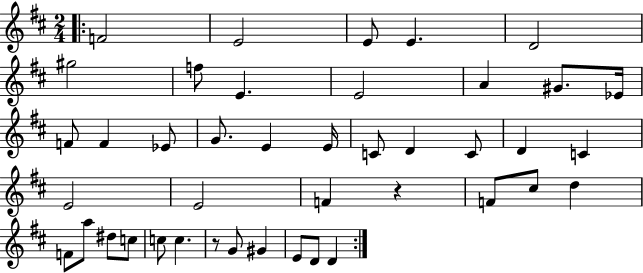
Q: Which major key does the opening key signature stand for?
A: D major